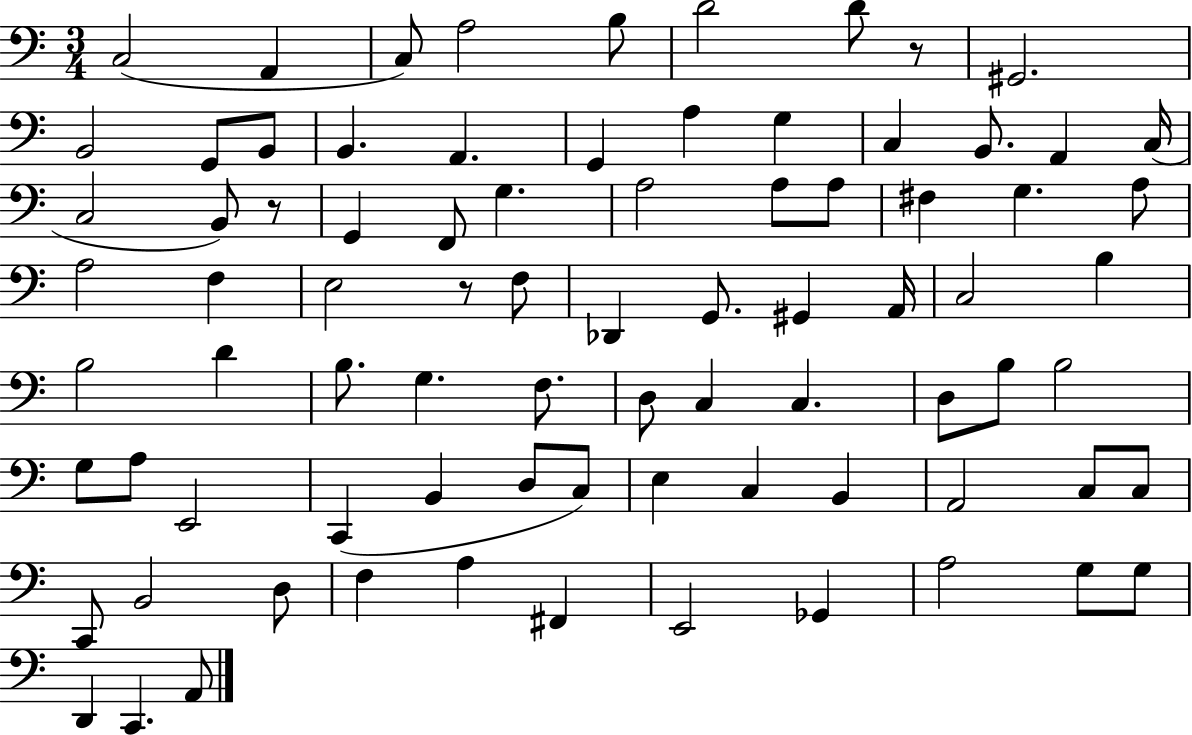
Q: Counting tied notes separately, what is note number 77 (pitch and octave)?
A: D2